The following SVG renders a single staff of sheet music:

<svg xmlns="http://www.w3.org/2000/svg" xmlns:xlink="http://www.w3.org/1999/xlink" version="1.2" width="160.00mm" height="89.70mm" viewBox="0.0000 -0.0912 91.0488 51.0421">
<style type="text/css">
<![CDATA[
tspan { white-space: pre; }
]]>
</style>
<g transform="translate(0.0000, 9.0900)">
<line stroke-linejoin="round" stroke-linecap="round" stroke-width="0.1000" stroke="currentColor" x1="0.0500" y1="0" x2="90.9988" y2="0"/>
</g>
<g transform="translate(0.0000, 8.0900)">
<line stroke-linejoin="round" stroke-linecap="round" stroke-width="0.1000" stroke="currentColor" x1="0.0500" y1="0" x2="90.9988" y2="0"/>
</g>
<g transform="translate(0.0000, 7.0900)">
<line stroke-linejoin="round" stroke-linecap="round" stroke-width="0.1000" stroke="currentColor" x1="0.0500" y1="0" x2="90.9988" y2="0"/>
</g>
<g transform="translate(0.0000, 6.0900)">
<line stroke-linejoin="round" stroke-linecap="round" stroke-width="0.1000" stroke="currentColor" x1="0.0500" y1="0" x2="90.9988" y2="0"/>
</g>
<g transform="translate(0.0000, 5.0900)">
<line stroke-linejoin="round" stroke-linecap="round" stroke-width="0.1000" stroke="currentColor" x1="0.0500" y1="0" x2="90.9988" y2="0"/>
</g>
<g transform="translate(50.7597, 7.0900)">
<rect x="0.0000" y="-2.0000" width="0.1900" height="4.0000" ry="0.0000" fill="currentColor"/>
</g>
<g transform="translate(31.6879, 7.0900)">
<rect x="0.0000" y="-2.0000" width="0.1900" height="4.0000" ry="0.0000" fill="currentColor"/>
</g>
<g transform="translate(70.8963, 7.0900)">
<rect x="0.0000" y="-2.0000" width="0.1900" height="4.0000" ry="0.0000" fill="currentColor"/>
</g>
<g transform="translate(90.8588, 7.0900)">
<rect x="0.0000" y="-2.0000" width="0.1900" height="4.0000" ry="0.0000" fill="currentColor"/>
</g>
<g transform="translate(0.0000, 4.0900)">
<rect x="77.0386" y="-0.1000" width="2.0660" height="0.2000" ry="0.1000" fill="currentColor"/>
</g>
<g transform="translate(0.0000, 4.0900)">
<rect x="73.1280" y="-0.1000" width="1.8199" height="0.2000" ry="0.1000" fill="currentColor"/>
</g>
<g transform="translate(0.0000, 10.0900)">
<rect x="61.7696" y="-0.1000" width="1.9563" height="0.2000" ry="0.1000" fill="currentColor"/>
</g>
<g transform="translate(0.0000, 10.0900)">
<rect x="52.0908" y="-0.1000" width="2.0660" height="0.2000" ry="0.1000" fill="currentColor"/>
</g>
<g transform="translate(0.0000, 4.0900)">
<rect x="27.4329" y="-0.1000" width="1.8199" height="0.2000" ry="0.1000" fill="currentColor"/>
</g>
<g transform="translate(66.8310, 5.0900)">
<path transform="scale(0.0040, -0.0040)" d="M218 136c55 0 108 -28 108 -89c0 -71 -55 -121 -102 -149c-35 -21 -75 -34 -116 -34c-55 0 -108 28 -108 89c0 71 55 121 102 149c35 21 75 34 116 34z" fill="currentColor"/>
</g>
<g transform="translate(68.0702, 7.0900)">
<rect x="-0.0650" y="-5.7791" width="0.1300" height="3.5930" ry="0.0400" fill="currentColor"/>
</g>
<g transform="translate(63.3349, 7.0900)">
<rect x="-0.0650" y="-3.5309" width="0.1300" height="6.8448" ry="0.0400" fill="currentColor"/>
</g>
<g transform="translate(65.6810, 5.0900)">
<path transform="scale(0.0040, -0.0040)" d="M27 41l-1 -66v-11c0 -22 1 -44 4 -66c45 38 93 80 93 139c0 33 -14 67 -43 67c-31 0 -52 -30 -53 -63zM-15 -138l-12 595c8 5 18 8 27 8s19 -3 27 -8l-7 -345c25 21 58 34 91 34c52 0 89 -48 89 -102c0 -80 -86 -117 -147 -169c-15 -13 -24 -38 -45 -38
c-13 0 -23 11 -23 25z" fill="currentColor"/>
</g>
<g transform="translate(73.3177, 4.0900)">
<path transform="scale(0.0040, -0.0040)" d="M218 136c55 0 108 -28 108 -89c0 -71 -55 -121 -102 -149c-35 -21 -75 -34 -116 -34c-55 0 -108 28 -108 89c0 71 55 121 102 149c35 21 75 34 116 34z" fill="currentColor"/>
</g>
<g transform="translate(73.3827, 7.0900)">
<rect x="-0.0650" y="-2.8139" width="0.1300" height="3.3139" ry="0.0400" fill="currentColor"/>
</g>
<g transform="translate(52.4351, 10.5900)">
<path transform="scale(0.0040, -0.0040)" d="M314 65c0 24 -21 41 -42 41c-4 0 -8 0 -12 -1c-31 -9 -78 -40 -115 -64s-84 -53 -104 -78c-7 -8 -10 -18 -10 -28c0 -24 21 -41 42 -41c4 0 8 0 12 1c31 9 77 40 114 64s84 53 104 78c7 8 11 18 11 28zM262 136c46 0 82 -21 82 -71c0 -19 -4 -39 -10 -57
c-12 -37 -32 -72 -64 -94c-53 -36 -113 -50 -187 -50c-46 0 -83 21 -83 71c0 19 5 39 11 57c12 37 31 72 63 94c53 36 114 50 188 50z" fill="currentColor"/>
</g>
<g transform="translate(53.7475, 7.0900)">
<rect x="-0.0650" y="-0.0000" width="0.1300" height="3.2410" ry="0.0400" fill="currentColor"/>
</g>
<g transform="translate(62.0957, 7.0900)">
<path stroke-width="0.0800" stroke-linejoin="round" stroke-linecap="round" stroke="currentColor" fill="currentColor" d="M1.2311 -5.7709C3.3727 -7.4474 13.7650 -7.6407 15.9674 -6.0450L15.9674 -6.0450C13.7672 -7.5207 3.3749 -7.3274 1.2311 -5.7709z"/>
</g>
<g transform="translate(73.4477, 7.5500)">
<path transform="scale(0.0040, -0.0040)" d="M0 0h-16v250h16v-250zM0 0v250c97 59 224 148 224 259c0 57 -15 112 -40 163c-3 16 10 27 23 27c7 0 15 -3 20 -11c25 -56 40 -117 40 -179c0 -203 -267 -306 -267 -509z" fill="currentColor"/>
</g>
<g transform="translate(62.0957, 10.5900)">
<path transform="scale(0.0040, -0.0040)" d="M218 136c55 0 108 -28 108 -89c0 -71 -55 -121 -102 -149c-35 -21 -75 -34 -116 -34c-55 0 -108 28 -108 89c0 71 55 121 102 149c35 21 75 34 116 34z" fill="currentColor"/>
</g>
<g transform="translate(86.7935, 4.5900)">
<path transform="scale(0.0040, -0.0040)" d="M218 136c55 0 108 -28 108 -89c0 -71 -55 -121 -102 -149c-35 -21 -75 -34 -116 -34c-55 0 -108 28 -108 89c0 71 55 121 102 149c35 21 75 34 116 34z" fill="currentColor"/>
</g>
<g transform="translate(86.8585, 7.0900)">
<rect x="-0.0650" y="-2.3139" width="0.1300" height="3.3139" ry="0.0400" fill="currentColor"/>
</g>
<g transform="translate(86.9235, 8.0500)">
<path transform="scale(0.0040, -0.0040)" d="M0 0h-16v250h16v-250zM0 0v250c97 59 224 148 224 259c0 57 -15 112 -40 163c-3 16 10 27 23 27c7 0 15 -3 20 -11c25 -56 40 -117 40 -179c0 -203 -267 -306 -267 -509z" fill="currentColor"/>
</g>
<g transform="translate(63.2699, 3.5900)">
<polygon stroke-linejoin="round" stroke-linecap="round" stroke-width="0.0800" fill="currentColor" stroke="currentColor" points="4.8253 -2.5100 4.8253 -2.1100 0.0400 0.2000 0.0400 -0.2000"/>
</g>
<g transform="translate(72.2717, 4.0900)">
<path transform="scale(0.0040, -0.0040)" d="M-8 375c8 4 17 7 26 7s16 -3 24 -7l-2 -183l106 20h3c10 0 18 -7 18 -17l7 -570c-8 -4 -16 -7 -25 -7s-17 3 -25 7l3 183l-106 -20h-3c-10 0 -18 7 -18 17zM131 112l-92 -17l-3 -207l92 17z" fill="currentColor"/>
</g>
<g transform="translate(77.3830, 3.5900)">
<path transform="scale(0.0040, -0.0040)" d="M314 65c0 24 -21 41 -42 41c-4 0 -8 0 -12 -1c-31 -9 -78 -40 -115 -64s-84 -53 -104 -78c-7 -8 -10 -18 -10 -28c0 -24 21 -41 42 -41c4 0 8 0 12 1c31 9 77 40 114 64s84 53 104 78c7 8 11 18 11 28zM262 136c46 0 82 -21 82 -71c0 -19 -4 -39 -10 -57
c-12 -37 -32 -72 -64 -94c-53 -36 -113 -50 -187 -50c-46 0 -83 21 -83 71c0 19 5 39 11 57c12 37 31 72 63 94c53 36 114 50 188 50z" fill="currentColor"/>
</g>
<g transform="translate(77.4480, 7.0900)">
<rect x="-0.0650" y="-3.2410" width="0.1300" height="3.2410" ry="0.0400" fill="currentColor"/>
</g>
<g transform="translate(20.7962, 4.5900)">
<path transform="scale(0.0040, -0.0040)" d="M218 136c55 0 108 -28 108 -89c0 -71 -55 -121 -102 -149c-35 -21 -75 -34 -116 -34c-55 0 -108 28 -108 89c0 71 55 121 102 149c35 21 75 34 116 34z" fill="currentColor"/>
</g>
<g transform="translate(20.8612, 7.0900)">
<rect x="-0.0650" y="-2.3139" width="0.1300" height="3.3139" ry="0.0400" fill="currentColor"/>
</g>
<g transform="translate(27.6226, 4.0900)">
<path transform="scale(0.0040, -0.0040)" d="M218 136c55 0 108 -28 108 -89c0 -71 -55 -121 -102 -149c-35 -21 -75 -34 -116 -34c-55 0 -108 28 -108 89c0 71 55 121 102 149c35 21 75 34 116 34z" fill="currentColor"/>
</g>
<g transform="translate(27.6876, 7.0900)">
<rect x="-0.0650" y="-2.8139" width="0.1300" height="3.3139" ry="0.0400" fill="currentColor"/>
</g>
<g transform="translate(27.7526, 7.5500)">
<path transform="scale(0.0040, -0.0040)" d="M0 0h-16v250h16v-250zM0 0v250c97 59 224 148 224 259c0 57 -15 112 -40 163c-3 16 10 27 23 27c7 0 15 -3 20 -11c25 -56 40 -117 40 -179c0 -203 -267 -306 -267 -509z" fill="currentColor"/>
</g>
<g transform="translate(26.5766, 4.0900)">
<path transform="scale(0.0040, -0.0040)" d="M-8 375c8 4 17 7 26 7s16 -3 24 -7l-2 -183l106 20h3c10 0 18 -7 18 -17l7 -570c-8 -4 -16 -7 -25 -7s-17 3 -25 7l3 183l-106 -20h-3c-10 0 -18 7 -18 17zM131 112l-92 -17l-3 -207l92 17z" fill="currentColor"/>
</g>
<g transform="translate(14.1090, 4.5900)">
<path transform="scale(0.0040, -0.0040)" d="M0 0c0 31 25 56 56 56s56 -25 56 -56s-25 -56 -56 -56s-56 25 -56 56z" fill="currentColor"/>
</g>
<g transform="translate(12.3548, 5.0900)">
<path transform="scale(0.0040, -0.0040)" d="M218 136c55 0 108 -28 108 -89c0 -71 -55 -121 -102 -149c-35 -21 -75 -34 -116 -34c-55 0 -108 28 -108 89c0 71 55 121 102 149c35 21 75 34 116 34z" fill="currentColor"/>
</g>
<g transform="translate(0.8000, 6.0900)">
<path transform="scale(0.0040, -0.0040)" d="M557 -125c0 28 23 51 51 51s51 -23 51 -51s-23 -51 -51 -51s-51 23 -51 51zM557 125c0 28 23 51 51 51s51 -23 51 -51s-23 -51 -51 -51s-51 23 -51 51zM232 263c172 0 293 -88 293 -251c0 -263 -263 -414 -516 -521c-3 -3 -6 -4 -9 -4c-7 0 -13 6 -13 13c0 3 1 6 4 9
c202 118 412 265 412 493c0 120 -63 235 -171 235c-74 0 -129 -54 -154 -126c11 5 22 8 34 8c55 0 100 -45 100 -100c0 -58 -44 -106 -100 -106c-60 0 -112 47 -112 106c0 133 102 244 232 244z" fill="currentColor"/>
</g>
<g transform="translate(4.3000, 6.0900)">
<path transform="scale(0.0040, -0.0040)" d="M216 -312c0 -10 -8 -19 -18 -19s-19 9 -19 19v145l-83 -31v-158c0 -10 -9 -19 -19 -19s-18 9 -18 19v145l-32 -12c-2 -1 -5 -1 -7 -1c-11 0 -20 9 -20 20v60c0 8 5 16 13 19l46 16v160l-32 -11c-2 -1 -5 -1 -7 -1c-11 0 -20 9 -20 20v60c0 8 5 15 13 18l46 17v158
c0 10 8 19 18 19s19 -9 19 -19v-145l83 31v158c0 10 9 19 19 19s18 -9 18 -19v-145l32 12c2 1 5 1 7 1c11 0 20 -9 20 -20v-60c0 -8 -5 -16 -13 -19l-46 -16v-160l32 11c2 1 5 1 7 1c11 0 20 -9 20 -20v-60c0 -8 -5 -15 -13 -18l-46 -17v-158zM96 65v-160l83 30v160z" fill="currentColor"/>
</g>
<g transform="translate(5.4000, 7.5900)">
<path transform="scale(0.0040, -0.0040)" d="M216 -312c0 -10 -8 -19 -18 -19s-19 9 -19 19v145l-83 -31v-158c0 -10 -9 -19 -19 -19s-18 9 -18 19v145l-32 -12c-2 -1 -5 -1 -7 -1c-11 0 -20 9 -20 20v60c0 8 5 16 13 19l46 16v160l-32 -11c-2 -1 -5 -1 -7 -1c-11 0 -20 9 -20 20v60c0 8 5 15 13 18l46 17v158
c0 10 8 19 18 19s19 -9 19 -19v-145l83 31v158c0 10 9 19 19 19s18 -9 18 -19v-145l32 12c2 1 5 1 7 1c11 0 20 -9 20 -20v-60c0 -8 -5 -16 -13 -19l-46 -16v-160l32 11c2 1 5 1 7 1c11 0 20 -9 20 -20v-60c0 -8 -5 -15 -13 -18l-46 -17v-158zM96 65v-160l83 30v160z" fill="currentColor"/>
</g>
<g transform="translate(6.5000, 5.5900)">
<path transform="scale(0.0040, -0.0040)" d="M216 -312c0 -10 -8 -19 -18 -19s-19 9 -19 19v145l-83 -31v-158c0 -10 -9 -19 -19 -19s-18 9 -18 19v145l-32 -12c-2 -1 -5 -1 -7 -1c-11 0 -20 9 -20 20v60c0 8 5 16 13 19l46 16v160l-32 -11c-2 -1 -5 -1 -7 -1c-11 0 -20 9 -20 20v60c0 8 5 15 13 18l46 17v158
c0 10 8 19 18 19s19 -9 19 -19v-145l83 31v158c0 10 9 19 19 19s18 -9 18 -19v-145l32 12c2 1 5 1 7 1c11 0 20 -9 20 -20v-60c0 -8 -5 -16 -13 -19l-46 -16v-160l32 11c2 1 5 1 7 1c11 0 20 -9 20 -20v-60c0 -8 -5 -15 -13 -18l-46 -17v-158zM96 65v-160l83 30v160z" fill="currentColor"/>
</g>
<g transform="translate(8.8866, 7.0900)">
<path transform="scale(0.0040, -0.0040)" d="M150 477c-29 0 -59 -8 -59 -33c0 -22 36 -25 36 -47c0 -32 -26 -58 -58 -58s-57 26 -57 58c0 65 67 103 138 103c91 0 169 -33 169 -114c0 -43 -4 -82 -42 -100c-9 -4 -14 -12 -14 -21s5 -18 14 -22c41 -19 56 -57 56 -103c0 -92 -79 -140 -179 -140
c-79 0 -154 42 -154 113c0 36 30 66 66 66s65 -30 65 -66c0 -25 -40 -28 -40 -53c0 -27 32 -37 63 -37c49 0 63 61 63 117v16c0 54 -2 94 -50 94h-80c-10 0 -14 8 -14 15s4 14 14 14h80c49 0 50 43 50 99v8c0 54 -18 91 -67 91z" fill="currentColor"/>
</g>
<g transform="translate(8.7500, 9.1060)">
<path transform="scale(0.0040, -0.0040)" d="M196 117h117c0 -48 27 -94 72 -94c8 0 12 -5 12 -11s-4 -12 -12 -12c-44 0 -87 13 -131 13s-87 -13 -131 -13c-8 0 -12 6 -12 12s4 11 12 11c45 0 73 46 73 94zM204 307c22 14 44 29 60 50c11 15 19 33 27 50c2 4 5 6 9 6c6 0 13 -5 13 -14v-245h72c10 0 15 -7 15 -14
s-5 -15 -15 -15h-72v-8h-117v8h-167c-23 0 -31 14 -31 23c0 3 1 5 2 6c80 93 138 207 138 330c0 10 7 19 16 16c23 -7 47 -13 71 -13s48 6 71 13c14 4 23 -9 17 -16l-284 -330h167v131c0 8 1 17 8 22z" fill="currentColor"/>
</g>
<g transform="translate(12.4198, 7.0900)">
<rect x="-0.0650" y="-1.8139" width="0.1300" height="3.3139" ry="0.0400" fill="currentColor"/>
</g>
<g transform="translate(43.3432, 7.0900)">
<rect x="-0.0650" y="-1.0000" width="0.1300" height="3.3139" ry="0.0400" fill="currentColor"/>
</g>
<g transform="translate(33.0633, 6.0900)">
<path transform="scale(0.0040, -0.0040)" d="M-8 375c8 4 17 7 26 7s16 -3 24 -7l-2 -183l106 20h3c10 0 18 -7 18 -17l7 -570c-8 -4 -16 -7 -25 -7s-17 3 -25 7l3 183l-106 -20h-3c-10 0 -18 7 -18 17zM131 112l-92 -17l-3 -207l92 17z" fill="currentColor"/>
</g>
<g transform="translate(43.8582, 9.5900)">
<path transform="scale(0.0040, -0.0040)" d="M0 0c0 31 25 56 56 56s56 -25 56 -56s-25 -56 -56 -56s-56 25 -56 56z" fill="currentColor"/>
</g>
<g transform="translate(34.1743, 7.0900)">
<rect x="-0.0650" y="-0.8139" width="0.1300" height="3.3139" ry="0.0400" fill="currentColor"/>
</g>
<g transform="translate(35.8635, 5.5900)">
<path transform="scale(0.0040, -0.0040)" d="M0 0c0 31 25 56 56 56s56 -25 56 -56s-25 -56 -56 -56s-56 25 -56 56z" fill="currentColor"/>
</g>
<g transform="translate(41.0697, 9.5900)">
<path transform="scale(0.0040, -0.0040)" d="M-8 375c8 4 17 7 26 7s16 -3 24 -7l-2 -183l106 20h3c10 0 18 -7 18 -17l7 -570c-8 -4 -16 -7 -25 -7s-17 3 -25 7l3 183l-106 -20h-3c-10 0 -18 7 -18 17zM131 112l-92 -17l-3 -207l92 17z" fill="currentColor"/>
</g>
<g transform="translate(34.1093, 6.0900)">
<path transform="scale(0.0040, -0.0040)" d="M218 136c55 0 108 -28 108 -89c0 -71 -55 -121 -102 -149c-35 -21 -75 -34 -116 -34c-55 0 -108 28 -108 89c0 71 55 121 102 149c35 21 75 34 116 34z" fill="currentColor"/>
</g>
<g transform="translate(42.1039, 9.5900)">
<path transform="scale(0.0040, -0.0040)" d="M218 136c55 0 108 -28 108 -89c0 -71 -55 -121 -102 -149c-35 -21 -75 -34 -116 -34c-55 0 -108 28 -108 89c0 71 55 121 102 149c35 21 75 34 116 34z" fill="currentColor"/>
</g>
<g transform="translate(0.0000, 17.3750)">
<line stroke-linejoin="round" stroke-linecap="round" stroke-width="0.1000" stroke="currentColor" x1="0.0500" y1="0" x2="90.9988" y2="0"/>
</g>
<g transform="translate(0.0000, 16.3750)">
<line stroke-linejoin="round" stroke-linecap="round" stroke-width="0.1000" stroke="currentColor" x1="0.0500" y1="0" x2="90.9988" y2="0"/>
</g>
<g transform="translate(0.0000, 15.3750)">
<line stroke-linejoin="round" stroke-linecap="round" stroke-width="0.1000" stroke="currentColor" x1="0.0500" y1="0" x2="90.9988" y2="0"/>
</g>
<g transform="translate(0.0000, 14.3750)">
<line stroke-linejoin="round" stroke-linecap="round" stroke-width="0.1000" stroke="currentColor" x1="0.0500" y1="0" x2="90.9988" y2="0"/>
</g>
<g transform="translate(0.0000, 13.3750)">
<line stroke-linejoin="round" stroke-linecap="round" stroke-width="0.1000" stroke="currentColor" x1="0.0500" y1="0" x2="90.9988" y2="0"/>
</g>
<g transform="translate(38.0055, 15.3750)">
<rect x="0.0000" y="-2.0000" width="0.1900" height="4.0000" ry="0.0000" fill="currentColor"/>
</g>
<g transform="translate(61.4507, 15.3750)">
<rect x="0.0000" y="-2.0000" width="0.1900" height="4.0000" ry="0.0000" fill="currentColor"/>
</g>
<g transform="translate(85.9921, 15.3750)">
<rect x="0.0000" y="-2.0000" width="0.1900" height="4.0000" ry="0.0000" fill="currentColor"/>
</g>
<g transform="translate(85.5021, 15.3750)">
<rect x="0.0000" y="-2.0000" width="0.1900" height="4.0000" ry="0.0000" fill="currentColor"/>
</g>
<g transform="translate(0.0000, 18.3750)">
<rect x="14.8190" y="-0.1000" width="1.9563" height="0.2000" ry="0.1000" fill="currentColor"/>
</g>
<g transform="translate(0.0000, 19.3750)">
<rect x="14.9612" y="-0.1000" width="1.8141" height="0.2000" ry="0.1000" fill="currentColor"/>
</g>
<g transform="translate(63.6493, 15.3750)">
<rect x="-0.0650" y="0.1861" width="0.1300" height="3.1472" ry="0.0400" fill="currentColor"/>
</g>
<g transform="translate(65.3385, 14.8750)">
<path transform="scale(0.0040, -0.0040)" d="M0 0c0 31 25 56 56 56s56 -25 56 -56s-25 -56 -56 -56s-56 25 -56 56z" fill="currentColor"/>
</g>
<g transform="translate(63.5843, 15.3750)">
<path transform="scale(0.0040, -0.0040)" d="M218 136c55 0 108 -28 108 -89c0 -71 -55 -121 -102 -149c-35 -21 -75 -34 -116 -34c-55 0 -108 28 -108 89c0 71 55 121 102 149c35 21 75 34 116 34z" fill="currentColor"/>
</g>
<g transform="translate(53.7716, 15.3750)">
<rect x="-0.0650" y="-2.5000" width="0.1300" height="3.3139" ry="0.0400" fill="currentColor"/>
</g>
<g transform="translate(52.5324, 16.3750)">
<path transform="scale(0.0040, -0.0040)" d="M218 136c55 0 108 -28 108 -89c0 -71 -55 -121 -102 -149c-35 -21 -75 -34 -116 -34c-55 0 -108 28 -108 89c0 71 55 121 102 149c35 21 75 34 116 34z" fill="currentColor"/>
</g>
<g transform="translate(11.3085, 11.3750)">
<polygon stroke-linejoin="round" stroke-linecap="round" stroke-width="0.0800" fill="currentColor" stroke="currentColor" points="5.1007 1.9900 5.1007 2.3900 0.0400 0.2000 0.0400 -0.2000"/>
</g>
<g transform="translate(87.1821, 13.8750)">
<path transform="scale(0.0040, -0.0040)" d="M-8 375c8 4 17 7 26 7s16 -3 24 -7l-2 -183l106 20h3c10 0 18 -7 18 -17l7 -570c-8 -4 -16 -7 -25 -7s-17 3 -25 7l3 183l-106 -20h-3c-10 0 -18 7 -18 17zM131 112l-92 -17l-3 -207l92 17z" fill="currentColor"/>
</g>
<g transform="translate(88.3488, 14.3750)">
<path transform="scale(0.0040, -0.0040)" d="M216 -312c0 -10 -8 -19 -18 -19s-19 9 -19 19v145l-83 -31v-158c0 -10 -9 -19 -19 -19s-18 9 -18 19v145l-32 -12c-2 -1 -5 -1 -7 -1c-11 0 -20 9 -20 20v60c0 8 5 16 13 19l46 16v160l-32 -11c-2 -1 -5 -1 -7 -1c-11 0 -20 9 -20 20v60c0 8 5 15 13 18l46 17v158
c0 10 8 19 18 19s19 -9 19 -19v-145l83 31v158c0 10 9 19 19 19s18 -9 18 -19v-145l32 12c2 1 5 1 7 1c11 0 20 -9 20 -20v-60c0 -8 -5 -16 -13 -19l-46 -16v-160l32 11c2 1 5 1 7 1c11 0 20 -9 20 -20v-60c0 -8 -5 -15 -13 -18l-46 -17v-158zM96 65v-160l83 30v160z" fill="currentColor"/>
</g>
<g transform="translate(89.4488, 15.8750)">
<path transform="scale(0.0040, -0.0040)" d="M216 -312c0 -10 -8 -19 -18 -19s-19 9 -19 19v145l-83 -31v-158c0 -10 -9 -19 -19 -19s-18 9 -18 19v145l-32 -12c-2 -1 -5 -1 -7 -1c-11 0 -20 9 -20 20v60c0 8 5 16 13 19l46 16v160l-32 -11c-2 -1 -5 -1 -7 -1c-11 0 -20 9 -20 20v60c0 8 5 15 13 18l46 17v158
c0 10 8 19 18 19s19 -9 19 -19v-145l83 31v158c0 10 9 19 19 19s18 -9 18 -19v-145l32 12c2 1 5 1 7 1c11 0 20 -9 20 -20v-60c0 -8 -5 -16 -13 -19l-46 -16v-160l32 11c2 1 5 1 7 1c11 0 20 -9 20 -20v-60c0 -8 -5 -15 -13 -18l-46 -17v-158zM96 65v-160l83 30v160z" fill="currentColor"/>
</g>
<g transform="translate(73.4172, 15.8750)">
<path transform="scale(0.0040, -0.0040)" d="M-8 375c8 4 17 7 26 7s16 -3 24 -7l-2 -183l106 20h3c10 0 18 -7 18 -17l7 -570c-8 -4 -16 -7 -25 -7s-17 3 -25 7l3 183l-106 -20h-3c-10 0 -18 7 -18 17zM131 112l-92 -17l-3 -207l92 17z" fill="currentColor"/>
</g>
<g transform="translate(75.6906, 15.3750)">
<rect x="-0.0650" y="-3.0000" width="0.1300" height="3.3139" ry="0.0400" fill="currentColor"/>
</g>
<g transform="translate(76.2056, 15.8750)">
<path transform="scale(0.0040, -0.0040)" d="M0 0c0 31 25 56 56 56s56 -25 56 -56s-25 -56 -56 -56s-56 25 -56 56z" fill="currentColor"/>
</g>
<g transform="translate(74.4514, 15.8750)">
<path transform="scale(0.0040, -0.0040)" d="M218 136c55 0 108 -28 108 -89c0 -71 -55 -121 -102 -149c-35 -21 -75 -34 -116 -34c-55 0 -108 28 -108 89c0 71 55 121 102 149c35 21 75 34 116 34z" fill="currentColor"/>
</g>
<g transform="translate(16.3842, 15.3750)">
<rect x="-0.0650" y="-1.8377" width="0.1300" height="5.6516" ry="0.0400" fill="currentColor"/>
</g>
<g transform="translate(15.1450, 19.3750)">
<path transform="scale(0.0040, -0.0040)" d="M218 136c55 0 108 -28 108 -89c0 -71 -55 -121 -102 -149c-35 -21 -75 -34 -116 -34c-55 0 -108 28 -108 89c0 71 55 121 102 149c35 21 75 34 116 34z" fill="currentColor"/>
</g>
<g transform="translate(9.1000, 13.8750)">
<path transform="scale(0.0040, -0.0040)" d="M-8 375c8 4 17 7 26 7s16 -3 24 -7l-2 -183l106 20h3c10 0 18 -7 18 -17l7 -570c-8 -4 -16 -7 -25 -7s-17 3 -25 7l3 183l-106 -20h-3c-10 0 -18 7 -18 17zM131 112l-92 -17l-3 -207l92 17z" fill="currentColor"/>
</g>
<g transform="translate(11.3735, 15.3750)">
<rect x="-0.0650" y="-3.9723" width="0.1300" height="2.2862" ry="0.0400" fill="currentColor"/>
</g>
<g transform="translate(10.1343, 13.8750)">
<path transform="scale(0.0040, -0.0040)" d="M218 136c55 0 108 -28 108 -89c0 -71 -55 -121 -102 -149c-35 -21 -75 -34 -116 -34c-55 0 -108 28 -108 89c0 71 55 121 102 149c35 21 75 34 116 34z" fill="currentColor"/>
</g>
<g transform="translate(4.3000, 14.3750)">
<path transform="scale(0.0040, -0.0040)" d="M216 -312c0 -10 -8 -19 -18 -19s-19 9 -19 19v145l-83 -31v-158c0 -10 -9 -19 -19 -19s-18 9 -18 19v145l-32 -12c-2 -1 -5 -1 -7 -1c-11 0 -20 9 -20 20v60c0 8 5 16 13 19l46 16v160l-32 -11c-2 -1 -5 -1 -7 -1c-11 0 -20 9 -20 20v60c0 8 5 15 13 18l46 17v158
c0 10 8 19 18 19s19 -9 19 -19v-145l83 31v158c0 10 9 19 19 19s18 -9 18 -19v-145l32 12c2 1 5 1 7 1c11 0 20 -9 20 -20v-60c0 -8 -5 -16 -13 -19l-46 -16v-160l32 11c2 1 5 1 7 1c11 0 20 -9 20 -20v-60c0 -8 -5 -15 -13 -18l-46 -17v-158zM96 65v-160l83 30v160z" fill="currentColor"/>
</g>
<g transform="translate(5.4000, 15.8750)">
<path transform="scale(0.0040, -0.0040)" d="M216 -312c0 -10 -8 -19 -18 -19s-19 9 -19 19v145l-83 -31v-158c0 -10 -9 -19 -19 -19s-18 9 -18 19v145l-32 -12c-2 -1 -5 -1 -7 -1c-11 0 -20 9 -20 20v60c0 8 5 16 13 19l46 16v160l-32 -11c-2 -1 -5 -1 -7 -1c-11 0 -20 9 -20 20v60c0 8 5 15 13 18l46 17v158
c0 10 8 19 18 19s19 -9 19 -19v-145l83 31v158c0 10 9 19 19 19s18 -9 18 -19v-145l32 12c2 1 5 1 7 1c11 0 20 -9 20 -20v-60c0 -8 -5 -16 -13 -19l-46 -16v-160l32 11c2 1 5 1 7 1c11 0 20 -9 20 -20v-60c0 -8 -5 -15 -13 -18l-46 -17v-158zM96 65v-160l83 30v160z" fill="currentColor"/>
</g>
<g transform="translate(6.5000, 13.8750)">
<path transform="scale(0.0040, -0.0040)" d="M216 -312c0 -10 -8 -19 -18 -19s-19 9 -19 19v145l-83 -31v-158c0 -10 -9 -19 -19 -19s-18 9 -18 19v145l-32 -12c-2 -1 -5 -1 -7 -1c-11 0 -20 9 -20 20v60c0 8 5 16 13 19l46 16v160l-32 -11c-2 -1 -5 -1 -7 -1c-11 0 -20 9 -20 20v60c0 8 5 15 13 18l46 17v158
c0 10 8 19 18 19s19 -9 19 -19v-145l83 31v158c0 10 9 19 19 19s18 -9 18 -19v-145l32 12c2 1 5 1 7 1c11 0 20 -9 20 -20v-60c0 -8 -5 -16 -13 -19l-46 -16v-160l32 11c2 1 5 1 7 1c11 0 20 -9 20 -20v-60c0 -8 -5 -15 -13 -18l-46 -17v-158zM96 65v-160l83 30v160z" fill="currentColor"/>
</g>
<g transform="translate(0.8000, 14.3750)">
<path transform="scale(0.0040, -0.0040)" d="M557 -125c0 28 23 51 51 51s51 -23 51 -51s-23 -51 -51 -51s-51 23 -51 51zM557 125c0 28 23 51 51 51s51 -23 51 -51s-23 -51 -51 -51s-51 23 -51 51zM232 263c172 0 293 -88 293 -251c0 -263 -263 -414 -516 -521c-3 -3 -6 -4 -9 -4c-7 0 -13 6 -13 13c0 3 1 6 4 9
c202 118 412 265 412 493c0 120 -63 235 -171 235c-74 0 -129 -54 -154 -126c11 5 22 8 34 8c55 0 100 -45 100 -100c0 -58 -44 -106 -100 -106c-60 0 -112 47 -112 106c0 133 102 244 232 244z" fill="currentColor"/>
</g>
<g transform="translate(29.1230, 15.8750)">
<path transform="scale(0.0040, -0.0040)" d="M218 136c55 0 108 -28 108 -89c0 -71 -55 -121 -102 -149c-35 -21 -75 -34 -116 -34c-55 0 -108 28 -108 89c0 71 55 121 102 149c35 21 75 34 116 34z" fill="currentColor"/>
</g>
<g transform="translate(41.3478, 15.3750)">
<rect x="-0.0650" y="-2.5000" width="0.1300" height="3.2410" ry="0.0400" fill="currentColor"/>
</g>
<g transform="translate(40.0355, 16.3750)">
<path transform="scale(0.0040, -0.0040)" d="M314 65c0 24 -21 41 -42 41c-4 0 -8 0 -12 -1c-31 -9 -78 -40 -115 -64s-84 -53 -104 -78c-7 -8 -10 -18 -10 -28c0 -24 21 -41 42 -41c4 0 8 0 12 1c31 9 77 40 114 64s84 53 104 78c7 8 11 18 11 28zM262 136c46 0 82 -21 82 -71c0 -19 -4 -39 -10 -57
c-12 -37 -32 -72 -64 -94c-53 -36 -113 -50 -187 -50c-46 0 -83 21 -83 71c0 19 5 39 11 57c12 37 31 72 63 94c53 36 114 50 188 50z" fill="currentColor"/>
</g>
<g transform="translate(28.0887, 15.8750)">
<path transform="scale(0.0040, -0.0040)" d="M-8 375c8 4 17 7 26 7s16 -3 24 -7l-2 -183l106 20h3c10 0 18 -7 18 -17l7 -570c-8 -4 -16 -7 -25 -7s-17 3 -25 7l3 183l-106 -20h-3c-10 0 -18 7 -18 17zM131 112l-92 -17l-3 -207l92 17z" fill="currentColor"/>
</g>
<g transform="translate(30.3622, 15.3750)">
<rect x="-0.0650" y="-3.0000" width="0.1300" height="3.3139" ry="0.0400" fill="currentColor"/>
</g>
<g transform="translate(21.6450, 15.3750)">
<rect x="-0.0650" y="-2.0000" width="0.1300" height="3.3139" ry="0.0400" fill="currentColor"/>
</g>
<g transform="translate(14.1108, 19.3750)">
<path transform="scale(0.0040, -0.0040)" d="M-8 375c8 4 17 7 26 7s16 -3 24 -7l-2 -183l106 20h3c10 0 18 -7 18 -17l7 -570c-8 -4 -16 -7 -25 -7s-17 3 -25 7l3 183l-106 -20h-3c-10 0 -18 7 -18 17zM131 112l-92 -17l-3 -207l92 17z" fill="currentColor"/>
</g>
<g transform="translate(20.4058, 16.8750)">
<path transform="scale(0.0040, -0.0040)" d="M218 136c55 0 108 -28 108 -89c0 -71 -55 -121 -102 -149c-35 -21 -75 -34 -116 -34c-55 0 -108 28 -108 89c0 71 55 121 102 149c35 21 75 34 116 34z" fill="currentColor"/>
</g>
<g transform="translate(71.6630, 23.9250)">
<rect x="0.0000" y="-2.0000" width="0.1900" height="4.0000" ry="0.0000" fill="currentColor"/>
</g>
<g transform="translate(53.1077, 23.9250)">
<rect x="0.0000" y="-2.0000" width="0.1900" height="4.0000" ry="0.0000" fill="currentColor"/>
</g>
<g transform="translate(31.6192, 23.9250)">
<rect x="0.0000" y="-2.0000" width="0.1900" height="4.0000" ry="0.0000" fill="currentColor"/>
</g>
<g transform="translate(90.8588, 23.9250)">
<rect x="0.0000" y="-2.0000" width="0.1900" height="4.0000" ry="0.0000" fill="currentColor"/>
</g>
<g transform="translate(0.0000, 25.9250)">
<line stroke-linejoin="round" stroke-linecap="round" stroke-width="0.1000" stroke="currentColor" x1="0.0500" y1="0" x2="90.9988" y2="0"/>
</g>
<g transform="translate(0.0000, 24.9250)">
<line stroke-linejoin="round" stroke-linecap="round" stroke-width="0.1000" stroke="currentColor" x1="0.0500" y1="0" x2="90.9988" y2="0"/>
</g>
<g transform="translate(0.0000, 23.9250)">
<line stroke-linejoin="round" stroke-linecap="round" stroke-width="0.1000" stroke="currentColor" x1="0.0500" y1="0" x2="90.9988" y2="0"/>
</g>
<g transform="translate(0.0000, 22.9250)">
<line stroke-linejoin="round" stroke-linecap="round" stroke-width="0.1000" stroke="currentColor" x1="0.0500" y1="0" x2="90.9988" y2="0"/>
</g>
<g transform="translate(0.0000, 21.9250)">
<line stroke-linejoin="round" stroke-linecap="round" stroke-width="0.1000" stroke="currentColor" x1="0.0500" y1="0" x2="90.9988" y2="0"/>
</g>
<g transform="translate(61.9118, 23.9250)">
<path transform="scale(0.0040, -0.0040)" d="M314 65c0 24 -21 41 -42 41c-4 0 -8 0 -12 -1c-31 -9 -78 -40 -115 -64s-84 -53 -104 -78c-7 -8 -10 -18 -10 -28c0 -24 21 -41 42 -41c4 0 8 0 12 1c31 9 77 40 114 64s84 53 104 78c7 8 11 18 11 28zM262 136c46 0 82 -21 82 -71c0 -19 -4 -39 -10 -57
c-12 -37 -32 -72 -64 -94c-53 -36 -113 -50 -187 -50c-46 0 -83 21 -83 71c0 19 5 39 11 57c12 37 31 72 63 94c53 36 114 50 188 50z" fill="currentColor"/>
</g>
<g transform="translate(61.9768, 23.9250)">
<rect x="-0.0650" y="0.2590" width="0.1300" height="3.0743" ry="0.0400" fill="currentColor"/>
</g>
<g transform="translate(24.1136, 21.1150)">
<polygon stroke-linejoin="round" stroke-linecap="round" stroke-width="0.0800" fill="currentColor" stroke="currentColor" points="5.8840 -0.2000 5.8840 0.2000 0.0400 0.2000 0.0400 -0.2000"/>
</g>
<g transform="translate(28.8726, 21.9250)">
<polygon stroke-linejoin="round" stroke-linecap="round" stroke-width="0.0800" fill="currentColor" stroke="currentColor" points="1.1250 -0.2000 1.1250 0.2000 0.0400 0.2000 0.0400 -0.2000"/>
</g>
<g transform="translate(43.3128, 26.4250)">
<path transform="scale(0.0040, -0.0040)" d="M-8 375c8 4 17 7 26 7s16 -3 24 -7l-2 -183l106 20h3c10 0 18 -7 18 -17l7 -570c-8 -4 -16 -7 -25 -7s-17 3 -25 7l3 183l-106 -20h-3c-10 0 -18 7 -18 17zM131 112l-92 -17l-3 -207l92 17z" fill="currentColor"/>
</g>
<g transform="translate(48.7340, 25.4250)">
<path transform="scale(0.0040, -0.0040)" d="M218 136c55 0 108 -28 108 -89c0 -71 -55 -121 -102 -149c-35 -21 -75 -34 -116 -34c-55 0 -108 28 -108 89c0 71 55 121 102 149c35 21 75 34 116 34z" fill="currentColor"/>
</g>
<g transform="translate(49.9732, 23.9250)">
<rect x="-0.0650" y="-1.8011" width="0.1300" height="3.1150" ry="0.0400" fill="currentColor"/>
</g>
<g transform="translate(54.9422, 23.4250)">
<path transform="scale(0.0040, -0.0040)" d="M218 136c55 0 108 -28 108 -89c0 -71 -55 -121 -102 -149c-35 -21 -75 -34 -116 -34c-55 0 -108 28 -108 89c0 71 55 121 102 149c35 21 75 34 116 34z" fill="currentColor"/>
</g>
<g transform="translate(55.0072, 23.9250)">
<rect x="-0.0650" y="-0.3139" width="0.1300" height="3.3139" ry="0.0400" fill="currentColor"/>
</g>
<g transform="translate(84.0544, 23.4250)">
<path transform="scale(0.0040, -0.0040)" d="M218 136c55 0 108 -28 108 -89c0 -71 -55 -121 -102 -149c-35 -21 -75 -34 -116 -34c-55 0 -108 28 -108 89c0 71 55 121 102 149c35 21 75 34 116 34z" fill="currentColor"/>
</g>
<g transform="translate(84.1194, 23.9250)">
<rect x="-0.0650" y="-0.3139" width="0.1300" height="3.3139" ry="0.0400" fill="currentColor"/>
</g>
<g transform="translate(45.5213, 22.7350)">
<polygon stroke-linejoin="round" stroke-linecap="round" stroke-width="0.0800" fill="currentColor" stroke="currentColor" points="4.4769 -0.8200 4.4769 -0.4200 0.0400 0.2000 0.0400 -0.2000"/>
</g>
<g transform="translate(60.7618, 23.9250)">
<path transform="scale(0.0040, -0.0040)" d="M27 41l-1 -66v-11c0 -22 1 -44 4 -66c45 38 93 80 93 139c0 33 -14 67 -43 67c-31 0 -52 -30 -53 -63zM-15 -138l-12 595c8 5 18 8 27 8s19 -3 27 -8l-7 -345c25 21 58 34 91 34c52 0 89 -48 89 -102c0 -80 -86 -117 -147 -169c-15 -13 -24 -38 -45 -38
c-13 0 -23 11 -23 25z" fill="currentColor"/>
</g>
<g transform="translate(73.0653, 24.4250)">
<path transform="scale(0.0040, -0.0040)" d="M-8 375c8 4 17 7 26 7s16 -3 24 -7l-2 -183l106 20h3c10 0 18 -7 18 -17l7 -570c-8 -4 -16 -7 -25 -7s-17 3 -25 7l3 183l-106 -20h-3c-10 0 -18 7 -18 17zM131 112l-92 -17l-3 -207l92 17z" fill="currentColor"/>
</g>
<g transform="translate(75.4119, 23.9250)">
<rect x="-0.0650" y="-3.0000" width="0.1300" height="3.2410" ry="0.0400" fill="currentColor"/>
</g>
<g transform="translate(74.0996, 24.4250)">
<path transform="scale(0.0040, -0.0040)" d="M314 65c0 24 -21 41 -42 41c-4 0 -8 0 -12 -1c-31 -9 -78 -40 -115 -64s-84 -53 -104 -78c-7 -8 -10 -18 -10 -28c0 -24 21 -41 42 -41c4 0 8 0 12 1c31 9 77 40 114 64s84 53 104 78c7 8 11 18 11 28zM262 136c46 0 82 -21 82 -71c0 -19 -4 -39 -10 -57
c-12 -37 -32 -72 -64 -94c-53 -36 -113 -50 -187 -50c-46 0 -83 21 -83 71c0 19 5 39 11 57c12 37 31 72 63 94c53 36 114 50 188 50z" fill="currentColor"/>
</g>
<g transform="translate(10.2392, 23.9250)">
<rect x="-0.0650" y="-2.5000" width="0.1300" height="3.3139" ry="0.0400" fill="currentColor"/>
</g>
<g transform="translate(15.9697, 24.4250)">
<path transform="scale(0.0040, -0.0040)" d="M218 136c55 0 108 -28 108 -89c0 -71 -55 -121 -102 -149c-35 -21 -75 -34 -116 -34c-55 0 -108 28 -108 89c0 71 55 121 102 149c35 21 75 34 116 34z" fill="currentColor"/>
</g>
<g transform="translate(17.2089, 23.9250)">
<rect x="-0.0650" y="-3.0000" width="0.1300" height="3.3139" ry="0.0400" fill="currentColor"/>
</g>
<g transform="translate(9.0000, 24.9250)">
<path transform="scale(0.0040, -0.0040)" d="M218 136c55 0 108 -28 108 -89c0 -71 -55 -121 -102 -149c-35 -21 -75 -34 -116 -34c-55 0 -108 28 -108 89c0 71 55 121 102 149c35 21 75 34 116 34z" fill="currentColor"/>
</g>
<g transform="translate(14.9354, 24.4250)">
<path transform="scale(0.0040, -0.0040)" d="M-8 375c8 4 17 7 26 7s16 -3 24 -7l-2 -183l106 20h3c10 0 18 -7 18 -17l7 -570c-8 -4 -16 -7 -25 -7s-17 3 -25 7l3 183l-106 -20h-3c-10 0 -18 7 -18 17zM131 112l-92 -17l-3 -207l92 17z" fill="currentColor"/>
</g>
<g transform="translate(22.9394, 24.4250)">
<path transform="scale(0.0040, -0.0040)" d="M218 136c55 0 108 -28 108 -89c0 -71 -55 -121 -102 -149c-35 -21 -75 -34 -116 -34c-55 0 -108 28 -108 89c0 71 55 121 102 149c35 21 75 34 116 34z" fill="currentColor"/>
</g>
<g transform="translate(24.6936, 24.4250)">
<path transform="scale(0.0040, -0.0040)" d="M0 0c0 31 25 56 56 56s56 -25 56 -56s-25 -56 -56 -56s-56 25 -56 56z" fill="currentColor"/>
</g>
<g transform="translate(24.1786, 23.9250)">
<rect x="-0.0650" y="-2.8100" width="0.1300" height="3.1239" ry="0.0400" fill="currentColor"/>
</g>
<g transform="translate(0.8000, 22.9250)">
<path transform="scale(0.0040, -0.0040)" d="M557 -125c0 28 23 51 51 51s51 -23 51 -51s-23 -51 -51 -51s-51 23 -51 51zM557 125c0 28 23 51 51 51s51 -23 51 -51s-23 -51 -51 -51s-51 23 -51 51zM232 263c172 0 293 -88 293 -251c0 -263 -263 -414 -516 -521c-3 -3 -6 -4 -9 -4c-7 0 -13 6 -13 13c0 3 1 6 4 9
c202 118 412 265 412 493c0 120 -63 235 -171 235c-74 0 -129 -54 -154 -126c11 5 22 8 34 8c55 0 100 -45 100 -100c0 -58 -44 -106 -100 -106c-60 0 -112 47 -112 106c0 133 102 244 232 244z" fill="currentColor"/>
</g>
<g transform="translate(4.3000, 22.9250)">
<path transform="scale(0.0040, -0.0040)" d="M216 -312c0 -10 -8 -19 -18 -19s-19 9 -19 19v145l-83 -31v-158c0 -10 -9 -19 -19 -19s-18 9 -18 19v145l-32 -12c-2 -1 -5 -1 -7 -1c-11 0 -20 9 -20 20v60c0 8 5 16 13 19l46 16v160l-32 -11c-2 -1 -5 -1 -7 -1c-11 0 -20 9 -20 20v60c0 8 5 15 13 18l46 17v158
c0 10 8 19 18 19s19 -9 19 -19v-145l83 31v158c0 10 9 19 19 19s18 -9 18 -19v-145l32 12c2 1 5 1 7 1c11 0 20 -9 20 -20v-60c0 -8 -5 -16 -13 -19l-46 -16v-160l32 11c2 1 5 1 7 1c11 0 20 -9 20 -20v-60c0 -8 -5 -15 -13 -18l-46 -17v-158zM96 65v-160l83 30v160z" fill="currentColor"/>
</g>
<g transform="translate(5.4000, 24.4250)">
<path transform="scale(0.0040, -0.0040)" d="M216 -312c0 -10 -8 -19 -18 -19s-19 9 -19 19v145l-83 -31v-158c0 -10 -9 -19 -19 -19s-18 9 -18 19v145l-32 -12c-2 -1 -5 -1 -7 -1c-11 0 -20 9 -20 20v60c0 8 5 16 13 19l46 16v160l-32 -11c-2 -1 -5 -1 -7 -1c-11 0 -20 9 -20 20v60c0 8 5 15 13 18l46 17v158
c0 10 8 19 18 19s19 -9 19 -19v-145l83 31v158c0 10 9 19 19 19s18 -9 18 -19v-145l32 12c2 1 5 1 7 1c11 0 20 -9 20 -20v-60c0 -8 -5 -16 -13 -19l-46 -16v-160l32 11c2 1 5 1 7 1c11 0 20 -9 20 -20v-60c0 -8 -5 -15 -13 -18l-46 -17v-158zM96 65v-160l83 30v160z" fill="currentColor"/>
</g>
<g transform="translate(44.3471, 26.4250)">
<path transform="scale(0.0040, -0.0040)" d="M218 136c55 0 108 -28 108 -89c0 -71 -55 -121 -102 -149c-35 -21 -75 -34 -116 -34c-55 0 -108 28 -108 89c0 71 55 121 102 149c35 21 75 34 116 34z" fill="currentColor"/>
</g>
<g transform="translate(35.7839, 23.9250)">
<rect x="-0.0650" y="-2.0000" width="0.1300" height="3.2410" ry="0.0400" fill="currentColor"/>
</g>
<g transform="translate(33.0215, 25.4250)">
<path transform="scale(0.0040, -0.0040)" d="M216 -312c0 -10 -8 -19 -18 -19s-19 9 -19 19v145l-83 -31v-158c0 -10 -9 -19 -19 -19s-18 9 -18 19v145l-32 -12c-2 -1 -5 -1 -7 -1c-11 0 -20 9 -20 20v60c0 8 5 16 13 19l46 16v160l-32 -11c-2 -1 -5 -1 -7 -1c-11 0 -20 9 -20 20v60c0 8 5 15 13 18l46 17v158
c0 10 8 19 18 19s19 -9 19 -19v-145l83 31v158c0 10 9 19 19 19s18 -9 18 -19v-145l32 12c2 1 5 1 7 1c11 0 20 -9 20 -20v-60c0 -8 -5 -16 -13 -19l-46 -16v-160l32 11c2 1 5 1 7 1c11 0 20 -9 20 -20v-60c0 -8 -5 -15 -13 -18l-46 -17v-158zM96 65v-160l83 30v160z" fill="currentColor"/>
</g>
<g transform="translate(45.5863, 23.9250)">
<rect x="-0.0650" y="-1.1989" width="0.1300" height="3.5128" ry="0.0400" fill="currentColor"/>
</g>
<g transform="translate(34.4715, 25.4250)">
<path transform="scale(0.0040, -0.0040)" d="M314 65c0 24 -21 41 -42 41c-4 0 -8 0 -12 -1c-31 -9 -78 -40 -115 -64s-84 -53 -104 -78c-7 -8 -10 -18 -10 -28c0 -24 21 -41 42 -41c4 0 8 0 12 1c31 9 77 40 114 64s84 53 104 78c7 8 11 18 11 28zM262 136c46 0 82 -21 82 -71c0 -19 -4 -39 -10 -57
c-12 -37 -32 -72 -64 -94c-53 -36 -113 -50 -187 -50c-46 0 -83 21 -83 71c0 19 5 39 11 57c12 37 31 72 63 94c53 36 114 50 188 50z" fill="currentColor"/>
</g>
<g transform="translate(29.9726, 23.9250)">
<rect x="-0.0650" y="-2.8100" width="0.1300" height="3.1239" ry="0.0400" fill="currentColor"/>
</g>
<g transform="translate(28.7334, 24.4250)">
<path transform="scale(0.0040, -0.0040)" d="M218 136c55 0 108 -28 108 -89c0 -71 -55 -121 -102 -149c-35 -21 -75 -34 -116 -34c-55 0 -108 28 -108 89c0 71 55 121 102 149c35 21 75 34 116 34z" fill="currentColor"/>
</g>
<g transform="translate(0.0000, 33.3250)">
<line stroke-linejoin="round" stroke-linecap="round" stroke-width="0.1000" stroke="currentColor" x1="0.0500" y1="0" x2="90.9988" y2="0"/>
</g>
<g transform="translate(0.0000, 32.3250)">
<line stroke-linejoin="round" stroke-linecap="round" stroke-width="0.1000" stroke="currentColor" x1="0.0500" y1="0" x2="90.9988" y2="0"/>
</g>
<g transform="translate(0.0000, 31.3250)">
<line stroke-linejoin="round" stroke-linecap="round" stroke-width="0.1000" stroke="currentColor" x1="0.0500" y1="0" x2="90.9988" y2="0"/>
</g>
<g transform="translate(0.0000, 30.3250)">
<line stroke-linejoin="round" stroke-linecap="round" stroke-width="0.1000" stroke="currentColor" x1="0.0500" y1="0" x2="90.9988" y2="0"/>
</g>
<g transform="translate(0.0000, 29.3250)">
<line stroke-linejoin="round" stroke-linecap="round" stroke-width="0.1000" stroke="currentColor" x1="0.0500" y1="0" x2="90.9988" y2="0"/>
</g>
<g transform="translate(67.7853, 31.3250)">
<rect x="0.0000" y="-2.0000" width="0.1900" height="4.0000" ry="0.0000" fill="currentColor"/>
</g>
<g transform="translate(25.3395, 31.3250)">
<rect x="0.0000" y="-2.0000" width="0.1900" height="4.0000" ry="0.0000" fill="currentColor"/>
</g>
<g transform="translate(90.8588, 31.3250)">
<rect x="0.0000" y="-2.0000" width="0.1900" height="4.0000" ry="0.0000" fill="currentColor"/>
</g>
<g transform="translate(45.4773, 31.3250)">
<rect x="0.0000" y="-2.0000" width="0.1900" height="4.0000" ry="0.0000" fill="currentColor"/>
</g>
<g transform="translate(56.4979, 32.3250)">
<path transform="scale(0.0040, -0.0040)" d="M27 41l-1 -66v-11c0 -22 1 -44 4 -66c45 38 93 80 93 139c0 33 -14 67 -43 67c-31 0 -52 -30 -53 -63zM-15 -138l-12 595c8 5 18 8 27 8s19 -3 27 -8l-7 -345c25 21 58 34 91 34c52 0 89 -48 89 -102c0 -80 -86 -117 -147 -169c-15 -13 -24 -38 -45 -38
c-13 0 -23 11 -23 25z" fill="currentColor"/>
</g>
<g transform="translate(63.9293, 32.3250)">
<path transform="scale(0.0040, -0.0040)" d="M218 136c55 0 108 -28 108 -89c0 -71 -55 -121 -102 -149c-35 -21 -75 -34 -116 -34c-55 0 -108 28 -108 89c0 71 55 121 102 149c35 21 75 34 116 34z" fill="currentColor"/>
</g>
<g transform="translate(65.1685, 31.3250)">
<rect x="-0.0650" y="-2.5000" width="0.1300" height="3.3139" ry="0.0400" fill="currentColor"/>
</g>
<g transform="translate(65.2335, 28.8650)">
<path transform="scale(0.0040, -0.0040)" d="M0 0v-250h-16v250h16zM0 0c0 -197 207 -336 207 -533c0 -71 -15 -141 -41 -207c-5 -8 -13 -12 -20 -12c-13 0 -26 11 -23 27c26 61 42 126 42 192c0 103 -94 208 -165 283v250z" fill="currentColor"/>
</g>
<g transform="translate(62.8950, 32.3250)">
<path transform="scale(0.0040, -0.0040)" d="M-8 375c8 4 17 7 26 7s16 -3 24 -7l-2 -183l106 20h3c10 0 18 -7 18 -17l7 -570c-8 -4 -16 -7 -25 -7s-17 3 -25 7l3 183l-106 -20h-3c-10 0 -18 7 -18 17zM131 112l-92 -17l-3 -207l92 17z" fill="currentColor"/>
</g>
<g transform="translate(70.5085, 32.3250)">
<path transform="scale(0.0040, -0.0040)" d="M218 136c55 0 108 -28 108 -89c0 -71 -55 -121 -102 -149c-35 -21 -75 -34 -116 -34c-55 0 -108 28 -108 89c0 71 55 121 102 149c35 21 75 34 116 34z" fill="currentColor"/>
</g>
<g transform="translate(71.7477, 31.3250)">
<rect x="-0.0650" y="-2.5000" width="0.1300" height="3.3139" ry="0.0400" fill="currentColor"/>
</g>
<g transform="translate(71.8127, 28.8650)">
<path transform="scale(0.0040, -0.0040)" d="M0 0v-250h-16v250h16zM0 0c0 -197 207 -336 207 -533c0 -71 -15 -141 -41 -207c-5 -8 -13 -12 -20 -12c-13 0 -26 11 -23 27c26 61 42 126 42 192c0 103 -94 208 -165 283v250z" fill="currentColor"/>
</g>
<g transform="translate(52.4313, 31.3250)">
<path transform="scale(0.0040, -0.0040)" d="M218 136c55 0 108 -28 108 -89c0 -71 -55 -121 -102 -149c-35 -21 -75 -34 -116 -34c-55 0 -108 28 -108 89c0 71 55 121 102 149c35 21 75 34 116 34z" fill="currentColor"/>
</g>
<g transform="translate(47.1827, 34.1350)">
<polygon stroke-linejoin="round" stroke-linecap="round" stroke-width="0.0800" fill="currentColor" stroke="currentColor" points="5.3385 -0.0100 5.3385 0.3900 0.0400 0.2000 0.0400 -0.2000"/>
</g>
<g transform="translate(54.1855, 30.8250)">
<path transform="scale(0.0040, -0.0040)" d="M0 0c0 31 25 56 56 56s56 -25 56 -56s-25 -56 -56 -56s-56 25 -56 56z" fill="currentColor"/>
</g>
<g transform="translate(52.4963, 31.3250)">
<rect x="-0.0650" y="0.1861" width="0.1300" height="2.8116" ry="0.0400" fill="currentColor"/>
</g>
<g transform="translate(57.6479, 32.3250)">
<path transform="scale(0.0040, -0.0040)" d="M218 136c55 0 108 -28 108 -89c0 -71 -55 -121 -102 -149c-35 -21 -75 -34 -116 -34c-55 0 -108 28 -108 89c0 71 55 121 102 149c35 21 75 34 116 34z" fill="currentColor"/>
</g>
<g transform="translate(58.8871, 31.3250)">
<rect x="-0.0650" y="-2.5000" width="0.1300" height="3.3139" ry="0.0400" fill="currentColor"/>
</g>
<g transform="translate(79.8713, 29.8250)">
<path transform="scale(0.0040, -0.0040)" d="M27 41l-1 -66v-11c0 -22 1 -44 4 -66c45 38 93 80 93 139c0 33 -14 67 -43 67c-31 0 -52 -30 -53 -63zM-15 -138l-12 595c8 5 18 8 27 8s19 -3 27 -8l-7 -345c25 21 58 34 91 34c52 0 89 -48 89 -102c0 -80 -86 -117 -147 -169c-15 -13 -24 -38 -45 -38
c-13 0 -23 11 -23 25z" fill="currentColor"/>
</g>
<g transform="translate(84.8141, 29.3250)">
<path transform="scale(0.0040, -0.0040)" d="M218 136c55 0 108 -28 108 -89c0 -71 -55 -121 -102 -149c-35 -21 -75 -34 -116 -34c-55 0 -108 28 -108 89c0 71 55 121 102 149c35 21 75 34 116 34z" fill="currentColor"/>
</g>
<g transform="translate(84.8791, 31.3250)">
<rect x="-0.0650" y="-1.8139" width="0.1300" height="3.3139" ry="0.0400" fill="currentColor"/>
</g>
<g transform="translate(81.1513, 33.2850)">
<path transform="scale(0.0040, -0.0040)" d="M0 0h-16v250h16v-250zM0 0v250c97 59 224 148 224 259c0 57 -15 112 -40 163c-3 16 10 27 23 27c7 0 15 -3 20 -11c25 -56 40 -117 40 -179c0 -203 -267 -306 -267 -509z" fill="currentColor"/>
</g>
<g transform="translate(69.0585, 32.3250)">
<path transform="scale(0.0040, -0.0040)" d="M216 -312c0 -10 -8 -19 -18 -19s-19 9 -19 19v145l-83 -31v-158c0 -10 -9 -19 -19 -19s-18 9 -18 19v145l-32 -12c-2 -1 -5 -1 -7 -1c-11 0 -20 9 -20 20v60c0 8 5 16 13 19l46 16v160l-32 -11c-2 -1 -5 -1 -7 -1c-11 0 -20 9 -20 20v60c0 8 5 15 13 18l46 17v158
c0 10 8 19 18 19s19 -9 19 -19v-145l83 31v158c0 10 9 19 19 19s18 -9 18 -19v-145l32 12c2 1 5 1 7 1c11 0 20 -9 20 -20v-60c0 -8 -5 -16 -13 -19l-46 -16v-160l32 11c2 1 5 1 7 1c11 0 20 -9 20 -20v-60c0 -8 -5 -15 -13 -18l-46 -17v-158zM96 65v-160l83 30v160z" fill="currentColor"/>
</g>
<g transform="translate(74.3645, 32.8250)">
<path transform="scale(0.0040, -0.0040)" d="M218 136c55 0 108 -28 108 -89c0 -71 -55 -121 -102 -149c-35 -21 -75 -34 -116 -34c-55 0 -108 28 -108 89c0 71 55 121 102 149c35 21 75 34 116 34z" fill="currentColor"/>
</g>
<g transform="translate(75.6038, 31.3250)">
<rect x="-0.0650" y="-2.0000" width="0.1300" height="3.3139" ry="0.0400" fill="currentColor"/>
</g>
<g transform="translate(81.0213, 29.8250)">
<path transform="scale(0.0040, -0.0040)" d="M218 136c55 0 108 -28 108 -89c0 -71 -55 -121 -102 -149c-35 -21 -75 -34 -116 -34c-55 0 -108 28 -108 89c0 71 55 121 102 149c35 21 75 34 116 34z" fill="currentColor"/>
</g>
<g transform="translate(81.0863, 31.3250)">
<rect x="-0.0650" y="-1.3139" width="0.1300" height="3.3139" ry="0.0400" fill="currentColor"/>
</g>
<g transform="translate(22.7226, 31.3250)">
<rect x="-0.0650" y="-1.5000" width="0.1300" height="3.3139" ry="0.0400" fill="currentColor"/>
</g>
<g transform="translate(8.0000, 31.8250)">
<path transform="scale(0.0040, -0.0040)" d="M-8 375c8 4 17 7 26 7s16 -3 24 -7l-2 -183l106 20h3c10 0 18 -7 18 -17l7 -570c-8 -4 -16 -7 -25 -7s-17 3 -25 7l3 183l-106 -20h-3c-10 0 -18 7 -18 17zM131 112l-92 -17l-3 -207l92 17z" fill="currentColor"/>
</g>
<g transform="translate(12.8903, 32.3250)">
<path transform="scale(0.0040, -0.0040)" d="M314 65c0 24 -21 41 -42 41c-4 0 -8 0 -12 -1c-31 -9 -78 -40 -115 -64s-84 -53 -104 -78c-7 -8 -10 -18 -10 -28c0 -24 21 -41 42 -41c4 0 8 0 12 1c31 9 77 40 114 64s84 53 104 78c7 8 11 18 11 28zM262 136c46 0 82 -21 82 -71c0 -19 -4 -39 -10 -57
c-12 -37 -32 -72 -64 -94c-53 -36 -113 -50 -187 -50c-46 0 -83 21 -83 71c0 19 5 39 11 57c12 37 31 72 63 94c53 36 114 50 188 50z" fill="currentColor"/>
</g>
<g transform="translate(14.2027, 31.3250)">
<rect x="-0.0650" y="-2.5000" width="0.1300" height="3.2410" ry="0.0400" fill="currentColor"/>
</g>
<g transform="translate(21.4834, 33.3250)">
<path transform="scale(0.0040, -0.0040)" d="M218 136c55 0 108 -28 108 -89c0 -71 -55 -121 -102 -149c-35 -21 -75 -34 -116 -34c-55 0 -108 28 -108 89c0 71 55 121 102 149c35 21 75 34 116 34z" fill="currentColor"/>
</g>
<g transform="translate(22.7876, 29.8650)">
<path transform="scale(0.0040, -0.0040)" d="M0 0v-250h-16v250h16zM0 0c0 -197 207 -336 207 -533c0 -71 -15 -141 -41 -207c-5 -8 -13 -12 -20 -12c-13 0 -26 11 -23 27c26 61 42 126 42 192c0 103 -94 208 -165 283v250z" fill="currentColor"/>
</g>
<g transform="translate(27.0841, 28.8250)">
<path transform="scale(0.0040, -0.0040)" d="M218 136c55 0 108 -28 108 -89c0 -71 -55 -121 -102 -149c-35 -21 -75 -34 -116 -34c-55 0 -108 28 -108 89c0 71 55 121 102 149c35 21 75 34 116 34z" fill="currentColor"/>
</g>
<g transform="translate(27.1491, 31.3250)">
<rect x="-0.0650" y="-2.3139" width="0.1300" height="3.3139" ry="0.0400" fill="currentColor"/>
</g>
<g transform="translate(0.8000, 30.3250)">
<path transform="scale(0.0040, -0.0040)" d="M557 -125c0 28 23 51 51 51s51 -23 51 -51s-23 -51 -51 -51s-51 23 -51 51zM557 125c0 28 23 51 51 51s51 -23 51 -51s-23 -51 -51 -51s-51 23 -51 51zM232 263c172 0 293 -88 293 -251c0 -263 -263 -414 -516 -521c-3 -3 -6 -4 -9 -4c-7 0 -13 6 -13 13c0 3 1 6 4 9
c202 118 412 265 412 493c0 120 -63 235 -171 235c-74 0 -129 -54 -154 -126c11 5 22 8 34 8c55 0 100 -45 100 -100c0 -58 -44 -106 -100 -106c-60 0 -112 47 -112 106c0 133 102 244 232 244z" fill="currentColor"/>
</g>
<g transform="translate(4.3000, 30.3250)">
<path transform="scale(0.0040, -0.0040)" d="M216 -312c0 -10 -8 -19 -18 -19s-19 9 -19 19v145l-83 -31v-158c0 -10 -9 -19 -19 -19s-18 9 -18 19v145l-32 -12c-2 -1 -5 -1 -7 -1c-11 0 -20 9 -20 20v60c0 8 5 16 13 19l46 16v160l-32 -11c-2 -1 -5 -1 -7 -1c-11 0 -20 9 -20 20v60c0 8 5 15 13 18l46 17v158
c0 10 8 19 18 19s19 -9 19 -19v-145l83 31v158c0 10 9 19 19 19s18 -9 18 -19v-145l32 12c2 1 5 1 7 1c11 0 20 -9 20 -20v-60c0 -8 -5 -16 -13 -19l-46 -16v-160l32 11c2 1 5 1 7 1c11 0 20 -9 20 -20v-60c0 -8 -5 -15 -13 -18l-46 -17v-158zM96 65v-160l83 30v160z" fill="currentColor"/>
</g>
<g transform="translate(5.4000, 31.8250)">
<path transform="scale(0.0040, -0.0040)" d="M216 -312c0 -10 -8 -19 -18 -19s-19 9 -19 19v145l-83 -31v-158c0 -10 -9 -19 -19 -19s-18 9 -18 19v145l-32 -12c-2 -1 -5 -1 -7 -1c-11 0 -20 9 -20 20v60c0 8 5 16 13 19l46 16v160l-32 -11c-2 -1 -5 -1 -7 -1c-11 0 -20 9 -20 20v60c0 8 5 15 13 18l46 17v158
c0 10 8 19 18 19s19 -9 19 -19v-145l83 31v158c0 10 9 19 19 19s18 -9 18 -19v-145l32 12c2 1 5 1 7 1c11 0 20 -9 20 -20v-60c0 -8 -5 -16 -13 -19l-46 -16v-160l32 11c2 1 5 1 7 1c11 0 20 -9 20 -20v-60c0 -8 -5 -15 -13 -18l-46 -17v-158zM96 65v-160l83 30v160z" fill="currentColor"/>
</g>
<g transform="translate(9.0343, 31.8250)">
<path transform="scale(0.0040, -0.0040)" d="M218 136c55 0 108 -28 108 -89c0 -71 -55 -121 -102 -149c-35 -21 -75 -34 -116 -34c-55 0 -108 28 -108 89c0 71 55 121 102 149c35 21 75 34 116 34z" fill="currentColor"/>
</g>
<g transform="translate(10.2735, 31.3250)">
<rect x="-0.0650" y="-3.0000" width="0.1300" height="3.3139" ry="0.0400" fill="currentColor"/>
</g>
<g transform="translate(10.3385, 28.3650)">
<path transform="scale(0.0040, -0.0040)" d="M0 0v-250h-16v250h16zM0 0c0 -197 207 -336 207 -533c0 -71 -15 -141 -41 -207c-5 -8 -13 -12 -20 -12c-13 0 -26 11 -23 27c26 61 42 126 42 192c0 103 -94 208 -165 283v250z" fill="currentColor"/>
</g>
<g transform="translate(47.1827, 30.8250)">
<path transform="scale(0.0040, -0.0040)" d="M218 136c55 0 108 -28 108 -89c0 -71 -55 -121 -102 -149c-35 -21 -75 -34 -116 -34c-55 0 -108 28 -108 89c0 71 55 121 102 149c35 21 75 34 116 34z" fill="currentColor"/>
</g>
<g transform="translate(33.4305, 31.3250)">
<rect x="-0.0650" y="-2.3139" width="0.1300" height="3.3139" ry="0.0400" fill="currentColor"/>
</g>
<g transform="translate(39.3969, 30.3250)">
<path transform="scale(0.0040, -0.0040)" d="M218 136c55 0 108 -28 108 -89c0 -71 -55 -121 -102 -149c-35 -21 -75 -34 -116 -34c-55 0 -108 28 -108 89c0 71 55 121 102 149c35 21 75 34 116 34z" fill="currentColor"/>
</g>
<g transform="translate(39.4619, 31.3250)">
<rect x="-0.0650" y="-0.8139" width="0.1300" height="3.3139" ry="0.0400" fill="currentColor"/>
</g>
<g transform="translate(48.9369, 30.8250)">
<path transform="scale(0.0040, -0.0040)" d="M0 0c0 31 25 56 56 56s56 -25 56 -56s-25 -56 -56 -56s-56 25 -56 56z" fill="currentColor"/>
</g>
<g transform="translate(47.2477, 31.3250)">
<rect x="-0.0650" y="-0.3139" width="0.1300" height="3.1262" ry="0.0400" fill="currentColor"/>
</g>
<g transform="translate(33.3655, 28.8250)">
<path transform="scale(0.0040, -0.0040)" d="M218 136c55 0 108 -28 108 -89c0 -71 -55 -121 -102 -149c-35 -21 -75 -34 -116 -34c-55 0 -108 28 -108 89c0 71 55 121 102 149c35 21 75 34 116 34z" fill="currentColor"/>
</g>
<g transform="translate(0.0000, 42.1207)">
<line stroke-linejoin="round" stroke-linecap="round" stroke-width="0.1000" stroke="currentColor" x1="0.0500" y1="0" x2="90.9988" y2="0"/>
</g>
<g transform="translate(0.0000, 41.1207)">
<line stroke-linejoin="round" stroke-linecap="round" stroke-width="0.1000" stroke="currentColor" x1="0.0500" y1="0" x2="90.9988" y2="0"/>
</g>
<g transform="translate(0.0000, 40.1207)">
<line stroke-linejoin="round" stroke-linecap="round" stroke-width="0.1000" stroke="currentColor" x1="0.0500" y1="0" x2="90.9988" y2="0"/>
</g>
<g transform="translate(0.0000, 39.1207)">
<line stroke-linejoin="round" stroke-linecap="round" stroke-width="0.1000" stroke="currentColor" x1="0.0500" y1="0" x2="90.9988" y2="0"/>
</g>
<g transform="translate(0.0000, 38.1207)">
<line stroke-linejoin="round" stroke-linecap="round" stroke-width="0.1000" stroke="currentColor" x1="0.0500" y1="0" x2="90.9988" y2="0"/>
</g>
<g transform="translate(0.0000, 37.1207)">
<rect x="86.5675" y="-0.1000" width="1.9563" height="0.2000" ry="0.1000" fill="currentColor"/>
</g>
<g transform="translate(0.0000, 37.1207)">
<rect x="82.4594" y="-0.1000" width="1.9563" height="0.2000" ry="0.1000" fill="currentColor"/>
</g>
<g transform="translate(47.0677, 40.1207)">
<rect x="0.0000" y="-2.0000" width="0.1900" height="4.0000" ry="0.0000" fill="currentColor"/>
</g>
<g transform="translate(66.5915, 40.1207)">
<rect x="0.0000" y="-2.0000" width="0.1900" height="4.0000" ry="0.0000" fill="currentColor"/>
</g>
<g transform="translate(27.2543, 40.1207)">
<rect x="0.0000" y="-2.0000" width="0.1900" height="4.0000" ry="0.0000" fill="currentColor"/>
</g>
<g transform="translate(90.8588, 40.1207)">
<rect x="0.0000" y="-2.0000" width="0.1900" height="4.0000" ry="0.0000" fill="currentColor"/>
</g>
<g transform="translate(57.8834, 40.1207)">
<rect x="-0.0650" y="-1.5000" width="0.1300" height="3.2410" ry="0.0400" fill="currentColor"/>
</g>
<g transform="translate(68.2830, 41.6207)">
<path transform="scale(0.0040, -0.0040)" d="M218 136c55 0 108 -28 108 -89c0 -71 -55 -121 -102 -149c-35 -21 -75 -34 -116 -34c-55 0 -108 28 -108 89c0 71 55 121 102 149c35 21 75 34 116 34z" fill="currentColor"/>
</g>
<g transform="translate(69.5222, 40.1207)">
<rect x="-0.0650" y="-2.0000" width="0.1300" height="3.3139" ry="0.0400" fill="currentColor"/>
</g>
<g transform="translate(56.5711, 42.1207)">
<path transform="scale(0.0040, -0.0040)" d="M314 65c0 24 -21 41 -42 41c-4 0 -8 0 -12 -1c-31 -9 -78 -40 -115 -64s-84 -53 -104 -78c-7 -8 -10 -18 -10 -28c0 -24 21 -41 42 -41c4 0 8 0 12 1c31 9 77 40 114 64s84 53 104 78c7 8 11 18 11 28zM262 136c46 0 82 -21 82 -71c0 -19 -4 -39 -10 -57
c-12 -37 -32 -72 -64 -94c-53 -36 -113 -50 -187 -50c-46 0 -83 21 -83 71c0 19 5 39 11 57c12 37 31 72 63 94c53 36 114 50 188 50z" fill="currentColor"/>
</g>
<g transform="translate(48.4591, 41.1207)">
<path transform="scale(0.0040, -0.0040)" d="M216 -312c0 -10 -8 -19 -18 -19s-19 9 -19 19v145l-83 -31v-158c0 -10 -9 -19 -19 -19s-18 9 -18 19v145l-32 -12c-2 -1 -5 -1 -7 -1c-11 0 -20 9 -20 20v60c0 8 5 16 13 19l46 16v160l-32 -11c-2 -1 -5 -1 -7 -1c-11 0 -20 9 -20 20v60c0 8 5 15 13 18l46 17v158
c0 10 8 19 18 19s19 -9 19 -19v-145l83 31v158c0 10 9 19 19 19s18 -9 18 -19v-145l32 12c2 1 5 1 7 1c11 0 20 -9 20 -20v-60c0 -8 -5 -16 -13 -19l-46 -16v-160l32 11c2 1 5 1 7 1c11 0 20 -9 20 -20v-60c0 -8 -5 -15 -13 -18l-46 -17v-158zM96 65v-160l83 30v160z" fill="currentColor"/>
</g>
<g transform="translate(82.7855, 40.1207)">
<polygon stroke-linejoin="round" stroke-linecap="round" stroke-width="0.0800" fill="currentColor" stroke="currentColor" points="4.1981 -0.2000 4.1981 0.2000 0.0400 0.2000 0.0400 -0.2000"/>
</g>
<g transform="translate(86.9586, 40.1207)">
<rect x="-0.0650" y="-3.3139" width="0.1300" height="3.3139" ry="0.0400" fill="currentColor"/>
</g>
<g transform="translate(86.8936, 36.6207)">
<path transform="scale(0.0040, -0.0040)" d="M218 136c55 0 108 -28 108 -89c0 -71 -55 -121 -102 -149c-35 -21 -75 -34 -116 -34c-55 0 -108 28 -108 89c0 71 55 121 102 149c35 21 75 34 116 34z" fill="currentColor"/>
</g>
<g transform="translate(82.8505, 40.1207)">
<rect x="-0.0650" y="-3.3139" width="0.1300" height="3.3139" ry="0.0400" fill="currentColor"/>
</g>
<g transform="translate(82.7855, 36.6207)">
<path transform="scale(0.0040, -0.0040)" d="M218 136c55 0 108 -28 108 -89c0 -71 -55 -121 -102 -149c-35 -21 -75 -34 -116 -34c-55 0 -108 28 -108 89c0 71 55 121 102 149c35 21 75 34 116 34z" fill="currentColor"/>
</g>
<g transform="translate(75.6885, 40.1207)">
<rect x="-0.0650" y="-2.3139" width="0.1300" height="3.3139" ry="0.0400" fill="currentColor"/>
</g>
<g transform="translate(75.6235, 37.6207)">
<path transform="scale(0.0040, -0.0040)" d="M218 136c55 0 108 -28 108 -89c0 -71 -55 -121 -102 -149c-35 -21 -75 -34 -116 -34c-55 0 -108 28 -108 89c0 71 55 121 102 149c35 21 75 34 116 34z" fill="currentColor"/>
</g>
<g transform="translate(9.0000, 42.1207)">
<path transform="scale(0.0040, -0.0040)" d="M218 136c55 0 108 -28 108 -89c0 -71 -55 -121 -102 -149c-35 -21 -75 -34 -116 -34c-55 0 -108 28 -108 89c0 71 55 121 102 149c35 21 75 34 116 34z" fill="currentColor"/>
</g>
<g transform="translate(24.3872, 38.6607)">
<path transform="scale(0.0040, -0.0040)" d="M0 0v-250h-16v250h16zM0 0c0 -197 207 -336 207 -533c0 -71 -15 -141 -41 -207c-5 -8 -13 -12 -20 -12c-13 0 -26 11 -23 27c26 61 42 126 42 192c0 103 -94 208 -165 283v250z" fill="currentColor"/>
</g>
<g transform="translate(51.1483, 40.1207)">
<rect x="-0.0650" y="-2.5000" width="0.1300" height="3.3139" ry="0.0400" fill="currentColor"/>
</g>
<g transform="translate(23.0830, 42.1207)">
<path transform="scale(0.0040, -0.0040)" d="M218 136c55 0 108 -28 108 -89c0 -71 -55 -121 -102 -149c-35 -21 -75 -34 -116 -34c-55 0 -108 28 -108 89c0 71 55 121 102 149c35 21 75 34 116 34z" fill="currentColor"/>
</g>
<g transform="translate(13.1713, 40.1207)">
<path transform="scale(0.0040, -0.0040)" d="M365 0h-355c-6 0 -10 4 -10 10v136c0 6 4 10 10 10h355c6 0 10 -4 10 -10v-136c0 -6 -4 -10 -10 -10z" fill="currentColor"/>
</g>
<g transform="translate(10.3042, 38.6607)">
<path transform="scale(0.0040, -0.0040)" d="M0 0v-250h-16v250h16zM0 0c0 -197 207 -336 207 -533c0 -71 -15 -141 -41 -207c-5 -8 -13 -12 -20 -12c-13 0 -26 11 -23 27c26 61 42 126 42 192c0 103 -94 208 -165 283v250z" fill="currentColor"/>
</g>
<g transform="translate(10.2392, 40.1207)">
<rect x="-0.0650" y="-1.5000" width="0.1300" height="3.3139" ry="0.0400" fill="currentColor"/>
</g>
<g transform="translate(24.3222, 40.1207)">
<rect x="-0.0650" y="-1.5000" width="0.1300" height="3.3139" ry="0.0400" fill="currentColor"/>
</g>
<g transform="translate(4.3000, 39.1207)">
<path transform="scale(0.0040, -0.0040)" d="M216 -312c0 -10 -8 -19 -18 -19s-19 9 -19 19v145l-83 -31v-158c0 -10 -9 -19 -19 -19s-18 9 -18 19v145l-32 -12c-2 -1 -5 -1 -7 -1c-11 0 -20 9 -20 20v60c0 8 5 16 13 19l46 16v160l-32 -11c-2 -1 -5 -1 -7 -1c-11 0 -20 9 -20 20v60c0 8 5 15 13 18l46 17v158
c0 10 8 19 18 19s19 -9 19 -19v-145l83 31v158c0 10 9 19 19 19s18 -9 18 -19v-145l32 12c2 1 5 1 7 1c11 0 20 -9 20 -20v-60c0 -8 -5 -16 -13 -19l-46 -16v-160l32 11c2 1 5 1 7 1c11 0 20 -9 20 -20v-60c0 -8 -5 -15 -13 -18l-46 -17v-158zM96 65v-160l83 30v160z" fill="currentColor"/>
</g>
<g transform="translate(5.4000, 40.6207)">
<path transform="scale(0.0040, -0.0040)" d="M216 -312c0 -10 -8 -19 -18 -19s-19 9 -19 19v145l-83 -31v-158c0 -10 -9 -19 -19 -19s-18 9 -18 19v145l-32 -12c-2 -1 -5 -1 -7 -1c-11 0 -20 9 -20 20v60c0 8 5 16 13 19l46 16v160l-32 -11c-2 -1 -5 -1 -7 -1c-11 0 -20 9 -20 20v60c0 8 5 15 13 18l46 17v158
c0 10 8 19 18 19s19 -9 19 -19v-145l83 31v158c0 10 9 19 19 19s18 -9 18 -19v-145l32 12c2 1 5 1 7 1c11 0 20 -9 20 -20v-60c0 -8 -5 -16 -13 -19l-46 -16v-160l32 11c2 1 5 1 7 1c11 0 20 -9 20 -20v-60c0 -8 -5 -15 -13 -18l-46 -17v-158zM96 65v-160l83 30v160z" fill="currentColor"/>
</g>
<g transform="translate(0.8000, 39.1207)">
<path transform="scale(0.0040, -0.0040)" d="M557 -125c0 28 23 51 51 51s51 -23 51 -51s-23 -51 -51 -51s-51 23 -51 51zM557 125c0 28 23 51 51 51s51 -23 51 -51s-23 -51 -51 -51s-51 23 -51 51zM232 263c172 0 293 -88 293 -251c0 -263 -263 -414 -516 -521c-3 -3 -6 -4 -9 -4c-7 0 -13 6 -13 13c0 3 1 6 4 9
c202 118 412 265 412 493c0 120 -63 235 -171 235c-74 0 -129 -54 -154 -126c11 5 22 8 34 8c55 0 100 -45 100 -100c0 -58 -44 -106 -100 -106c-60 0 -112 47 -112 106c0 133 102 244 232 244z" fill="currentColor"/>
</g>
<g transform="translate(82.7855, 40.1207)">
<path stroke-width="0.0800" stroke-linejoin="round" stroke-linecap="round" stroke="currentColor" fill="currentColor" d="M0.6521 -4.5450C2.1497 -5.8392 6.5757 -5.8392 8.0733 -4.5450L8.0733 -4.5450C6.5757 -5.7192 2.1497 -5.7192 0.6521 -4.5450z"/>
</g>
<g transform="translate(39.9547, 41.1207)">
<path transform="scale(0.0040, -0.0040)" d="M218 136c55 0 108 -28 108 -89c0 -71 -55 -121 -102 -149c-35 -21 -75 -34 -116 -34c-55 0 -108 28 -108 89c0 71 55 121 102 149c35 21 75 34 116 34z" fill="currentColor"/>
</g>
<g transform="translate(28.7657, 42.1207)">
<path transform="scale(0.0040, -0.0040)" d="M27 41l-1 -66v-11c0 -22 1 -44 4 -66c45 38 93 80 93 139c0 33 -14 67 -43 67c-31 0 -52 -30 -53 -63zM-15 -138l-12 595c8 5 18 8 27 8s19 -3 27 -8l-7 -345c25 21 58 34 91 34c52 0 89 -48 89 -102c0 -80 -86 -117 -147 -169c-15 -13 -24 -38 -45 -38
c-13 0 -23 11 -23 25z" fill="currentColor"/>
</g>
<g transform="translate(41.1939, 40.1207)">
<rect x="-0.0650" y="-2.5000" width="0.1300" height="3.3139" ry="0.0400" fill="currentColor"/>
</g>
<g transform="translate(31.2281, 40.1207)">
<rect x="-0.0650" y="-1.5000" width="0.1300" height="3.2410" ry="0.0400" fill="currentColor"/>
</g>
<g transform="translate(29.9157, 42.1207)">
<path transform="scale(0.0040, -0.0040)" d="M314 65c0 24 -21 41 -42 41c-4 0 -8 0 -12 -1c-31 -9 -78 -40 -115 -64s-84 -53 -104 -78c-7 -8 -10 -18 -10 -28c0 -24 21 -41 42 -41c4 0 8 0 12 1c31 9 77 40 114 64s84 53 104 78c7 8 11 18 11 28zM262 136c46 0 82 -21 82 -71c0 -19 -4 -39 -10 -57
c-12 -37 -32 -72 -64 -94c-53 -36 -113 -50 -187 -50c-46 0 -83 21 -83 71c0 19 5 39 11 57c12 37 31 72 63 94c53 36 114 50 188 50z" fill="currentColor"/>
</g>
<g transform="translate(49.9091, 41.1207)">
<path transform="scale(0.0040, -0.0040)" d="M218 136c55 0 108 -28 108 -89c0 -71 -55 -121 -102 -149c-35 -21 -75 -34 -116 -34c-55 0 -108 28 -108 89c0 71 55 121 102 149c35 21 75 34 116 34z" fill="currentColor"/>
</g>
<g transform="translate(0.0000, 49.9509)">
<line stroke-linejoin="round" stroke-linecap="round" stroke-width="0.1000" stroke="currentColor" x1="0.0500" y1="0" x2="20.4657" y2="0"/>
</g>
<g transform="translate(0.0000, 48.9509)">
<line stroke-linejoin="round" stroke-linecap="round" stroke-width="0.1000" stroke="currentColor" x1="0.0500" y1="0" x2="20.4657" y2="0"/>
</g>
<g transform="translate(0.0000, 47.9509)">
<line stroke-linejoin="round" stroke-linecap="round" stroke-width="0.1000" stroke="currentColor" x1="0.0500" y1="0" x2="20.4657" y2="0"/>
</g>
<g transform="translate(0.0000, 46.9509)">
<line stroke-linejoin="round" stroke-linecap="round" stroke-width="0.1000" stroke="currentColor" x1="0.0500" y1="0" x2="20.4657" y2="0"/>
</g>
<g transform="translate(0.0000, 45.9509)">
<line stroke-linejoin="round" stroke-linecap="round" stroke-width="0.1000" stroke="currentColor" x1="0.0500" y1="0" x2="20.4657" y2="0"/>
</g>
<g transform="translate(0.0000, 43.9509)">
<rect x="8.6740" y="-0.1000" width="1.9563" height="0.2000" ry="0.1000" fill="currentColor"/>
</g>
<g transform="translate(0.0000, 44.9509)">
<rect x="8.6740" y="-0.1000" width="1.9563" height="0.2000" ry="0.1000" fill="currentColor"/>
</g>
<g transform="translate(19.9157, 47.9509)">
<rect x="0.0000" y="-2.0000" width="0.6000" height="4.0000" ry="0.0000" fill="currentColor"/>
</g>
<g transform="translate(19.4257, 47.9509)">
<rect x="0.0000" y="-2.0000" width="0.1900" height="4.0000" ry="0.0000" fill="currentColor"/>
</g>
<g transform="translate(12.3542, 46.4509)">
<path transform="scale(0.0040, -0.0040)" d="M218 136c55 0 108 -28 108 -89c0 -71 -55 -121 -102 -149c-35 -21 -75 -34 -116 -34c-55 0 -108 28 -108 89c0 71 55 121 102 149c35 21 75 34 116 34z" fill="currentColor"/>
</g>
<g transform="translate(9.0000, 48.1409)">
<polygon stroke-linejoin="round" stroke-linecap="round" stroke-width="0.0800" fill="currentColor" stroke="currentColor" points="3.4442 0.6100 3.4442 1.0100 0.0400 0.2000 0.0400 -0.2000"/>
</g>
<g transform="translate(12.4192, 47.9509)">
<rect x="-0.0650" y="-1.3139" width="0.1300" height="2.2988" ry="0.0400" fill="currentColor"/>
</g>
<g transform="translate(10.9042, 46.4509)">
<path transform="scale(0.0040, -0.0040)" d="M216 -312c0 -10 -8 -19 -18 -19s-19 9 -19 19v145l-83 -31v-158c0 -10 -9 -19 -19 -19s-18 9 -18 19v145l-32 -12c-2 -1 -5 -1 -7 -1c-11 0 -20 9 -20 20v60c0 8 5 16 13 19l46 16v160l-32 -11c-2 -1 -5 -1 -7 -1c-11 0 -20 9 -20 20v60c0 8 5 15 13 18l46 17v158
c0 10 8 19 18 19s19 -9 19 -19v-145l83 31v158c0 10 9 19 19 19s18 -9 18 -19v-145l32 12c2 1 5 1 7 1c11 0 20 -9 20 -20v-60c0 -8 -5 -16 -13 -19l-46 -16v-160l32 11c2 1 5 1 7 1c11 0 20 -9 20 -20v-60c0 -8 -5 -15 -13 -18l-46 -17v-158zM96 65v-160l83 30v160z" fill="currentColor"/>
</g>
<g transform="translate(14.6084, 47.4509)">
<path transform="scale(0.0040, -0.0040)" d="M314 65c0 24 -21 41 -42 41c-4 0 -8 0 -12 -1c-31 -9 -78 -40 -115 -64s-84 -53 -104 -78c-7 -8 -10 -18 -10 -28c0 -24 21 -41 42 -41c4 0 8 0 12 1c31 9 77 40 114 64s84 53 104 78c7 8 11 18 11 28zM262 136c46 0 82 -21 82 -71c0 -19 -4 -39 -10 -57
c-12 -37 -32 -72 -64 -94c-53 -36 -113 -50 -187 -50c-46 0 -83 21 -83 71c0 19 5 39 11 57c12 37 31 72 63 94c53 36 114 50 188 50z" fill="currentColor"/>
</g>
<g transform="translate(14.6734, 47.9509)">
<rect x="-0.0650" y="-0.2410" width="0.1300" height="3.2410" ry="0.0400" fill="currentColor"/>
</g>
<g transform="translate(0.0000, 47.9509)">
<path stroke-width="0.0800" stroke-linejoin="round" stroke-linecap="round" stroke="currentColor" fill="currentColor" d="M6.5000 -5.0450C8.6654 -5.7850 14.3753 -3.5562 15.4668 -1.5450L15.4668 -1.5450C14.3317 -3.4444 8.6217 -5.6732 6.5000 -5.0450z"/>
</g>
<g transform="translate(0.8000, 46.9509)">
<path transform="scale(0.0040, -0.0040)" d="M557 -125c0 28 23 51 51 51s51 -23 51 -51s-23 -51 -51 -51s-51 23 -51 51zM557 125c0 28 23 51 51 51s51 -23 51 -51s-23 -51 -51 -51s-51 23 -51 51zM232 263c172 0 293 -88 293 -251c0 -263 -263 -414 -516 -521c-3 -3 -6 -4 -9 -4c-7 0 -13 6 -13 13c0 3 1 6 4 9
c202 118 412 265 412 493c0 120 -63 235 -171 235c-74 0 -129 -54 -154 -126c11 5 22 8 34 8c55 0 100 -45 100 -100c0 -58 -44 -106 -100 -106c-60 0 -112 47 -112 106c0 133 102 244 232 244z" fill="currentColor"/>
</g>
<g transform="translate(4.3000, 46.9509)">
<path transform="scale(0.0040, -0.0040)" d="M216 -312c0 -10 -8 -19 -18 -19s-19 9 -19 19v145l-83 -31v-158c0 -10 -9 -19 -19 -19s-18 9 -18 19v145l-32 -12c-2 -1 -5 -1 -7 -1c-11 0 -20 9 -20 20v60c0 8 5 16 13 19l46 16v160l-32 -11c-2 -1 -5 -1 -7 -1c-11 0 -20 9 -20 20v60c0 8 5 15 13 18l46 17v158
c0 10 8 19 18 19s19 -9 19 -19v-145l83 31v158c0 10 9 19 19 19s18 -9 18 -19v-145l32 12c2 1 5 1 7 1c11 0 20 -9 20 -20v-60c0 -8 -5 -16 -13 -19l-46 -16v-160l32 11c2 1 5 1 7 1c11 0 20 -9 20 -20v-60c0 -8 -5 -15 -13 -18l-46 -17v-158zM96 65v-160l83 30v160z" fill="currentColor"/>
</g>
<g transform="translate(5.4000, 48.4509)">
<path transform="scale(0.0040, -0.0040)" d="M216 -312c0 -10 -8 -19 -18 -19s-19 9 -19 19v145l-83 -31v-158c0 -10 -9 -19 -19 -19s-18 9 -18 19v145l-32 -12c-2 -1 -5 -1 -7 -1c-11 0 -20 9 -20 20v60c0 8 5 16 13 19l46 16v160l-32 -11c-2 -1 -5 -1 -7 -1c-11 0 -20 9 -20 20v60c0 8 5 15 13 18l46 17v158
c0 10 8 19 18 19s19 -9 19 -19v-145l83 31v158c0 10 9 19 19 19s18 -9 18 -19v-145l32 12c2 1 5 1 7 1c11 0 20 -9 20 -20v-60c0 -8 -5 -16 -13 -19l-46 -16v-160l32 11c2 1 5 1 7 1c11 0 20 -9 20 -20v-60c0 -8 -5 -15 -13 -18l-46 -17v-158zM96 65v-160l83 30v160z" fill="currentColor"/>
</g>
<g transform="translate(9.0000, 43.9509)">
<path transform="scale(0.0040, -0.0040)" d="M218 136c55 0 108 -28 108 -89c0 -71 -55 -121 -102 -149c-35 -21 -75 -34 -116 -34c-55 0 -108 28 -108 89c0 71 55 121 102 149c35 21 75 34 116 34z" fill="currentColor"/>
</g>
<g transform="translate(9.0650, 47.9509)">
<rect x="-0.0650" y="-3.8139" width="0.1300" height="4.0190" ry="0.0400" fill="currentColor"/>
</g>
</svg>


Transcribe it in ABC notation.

X:1
T:
M:3/4
L:1/8
K:A clef=bass
A,3 B,2 =C | =F,3 =F,,3 | D,,4 (D,, _A, | =C D4) B, |
=G, =C,, A,,2 =C,2 | B,,4 B,,2 | D,3 =C,3 ||
K:Bm clef=bass
B,,2 =C,2 =C,3/2 =C,/2 | ^A,,4 =F,, ^A,, | E,2 _D,4 | =C,4 E,2 |
=C, B,,4 G,, | B,2 B,2 F,2 | E,3/2 D,3/2 _B,,2 =B,, | ^B,, A,,2 _G, A,2 |
G,, z4 G,, | _G,,4 B,,2 | ^B,,2 G,,4 | A,,2 B,2 (D D |
E ^G, E,4) |]